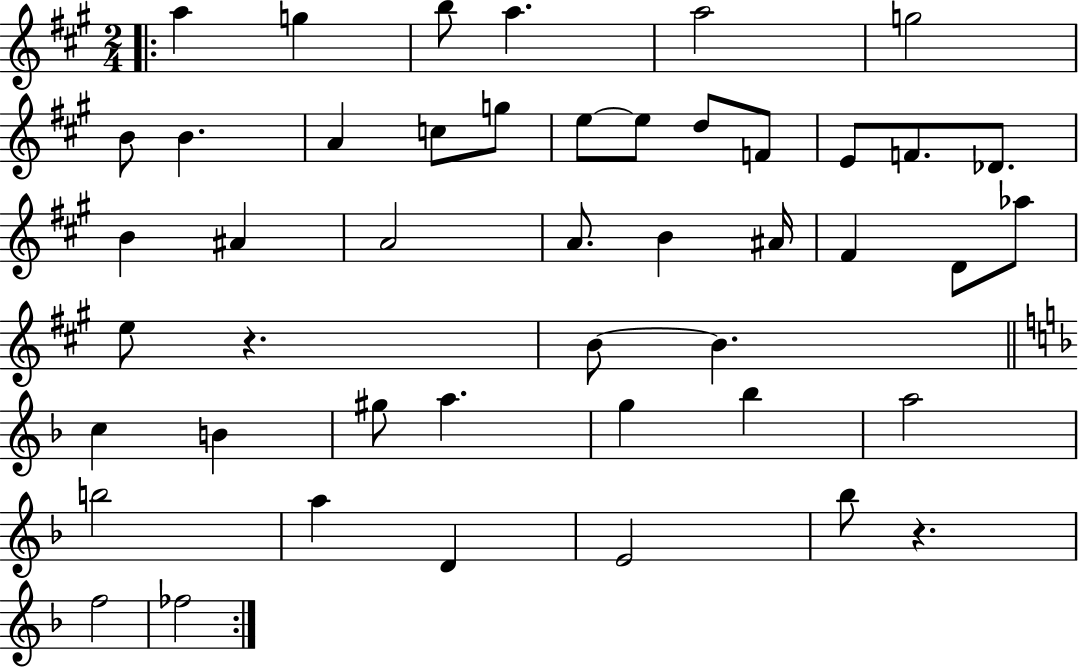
A5/q G5/q B5/e A5/q. A5/h G5/h B4/e B4/q. A4/q C5/e G5/e E5/e E5/e D5/e F4/e E4/e F4/e. Db4/e. B4/q A#4/q A4/h A4/e. B4/q A#4/s F#4/q D4/e Ab5/e E5/e R/q. B4/e B4/q. C5/q B4/q G#5/e A5/q. G5/q Bb5/q A5/h B5/h A5/q D4/q E4/h Bb5/e R/q. F5/h Fb5/h